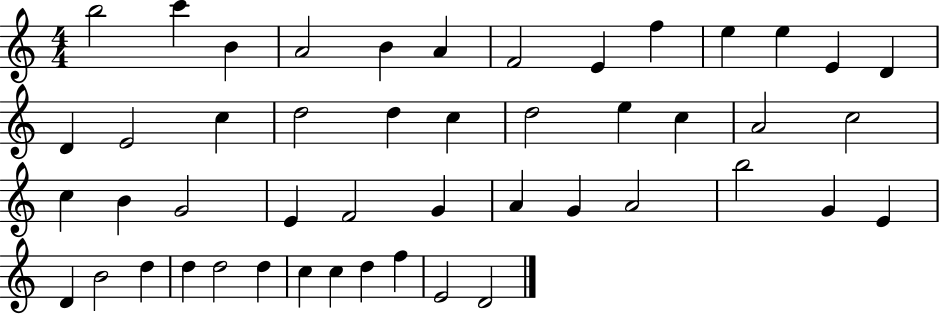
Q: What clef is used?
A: treble